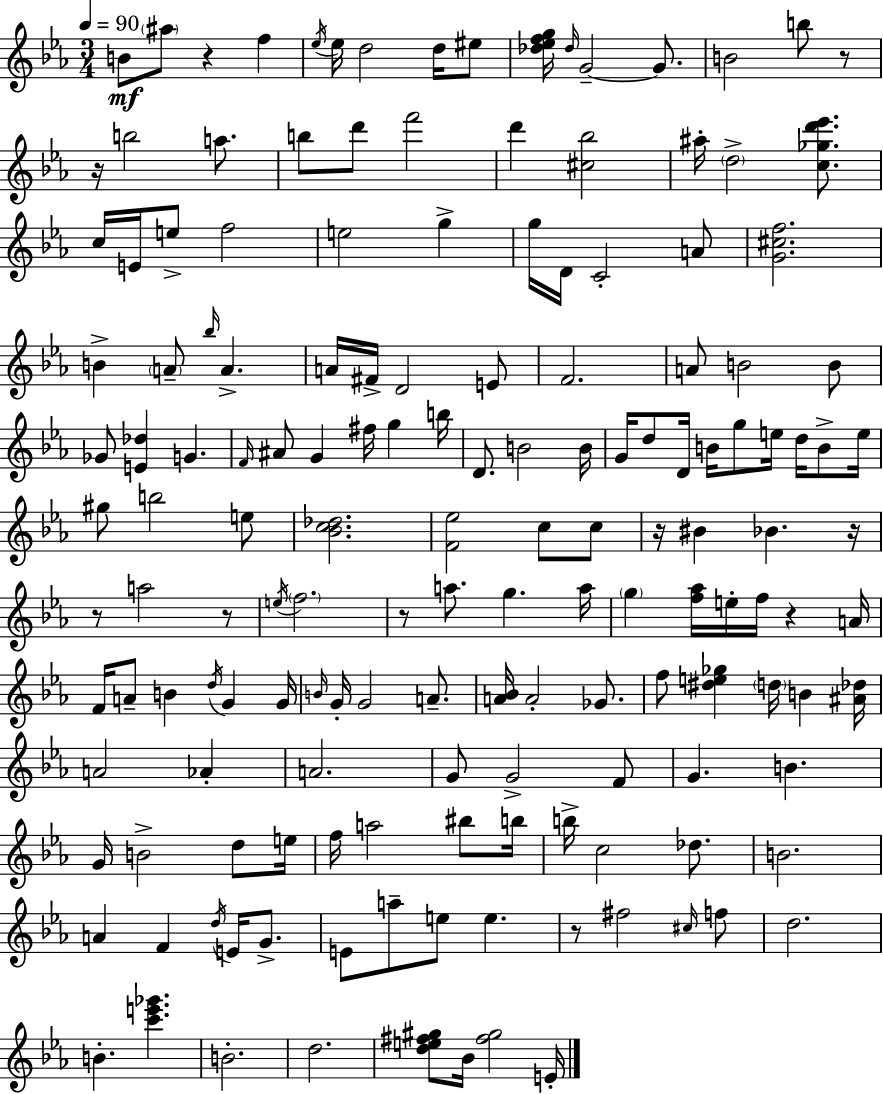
X:1
T:
M:3/4
L:1/8
Q:1/4=90
K:Eb
!mf!=B ^a z2 f2 | {/e/2} e/2 d4 d/2 ^e | [_defg]/2 {_d/2} !tenuto!G4- G3/2 | =B4 =b z |
z/2 =b4 =a3/2 | =b d' f'4 | d'2 [^cb]4 | .^a/2 !accent!d4 [c_gd'e']3/2 |
c/2 =E/2 !accent!=e f4 | =e4 !accent!g2 | g/2 D/2 .C4 =A | [G^cf]6 |
!accent!=B2 !tenuto!=A {_b/2} !accent!=A3 | =A/2 !accent!^F/2 D4 =E | F6 | =A =B4 =B |
_G [=E_d]2 =G3 | {F/2} ^A G2 ^f/2 g2 =b/2 | D3/2 =B4 =B/2 | G/2 d D/2 =B/2 g =e/2 d/2 !accent!=B =e/2 |
^g =b4 =e | [Bc_d]6 | [Fe]4 c c | z/2 ^B2 _B3 z/2 |
z =a4 z | {/=e/2} f6 | z =a3/2 g3 =a/2 | g2 [fa]/2 .=e/2 f/2 z2 =A/2 |
F/2 !tenuto!=A =B2 {/d/2} G2 G/2 | {=B/2} .G/2 G4 !tenuto!=A3/2 | [=AB]/2 .=A4 _G3/2 | f [^d=e_g]2 =d/2 =B2 [^A_d]/2 |
=A4 ._A2 | =A6 | G !accent!G4 F | G3 =B3 |
G/2 !accent!=B4 d =e/2 | f/2 =a4 ^b =b/2 | !accent!=b/2 c4 _d3/2 | =B6 |
=A2 F2 {/d/2} =E/2 !accent!G3/2 | =E !tenuto!=a =e =e3 | z ^f4 {^c/2} =f | d6 |
.=B3 [c'=e'_g']3 | .=B6 | d6 | [d=e^f^g] B/2 [^f^g]4 .=E/2 |]